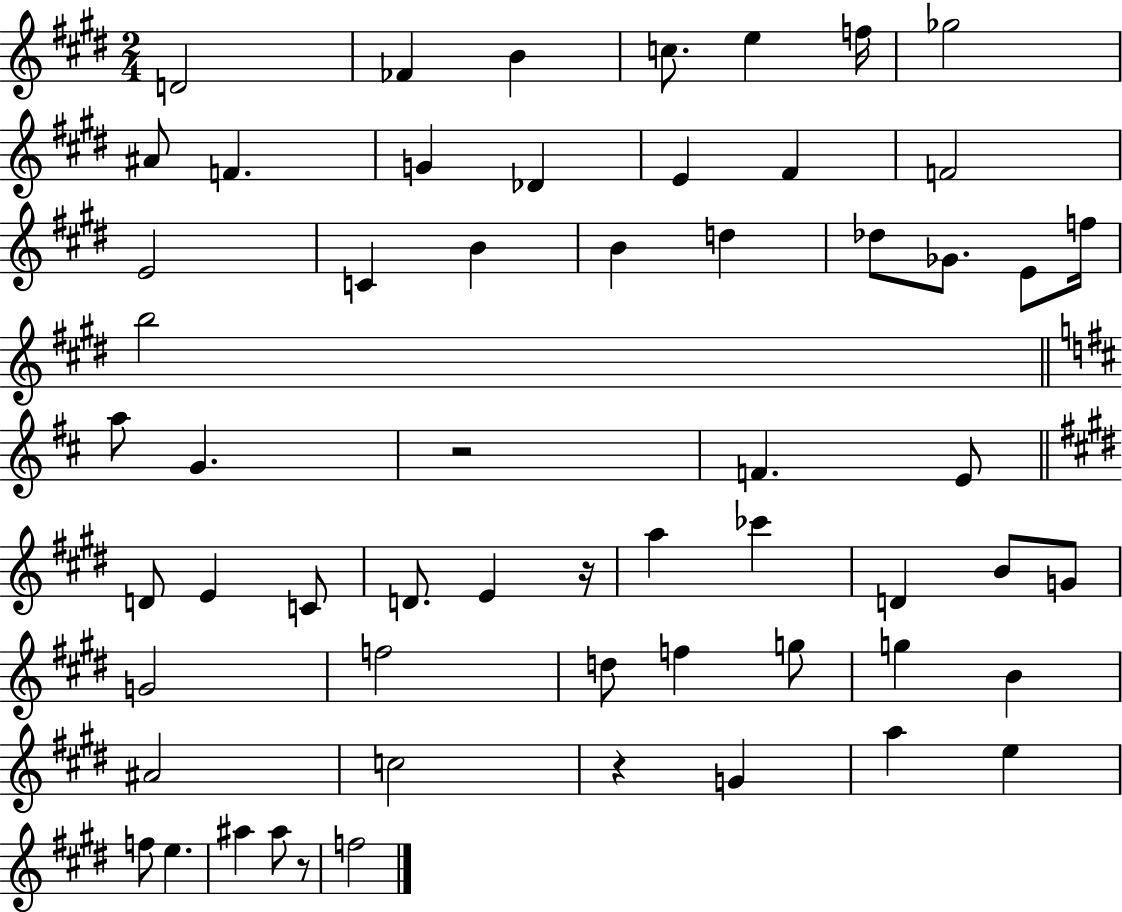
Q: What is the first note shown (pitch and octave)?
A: D4